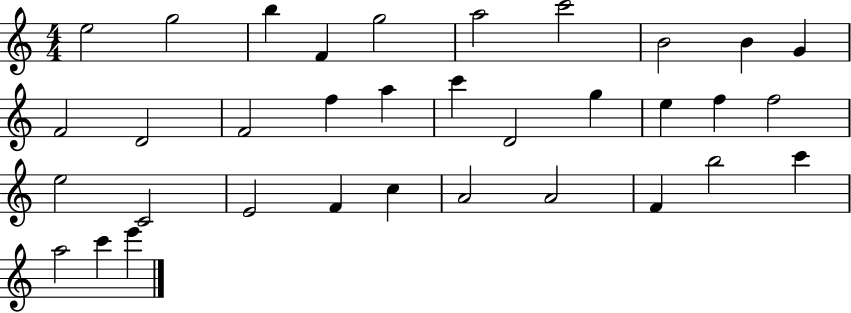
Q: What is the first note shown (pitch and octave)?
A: E5